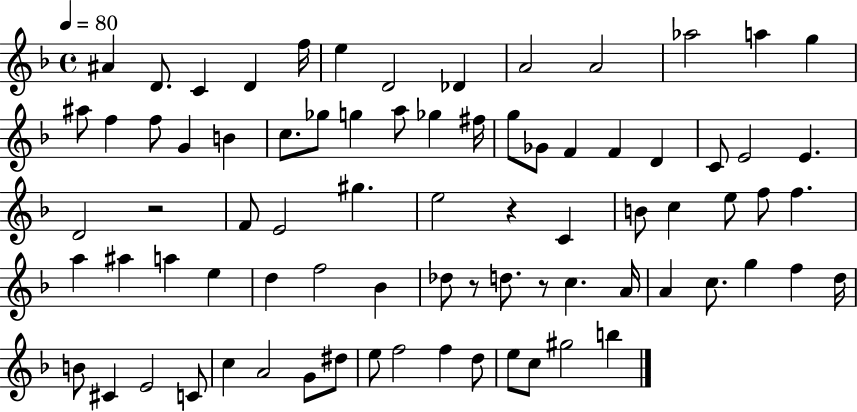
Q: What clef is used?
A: treble